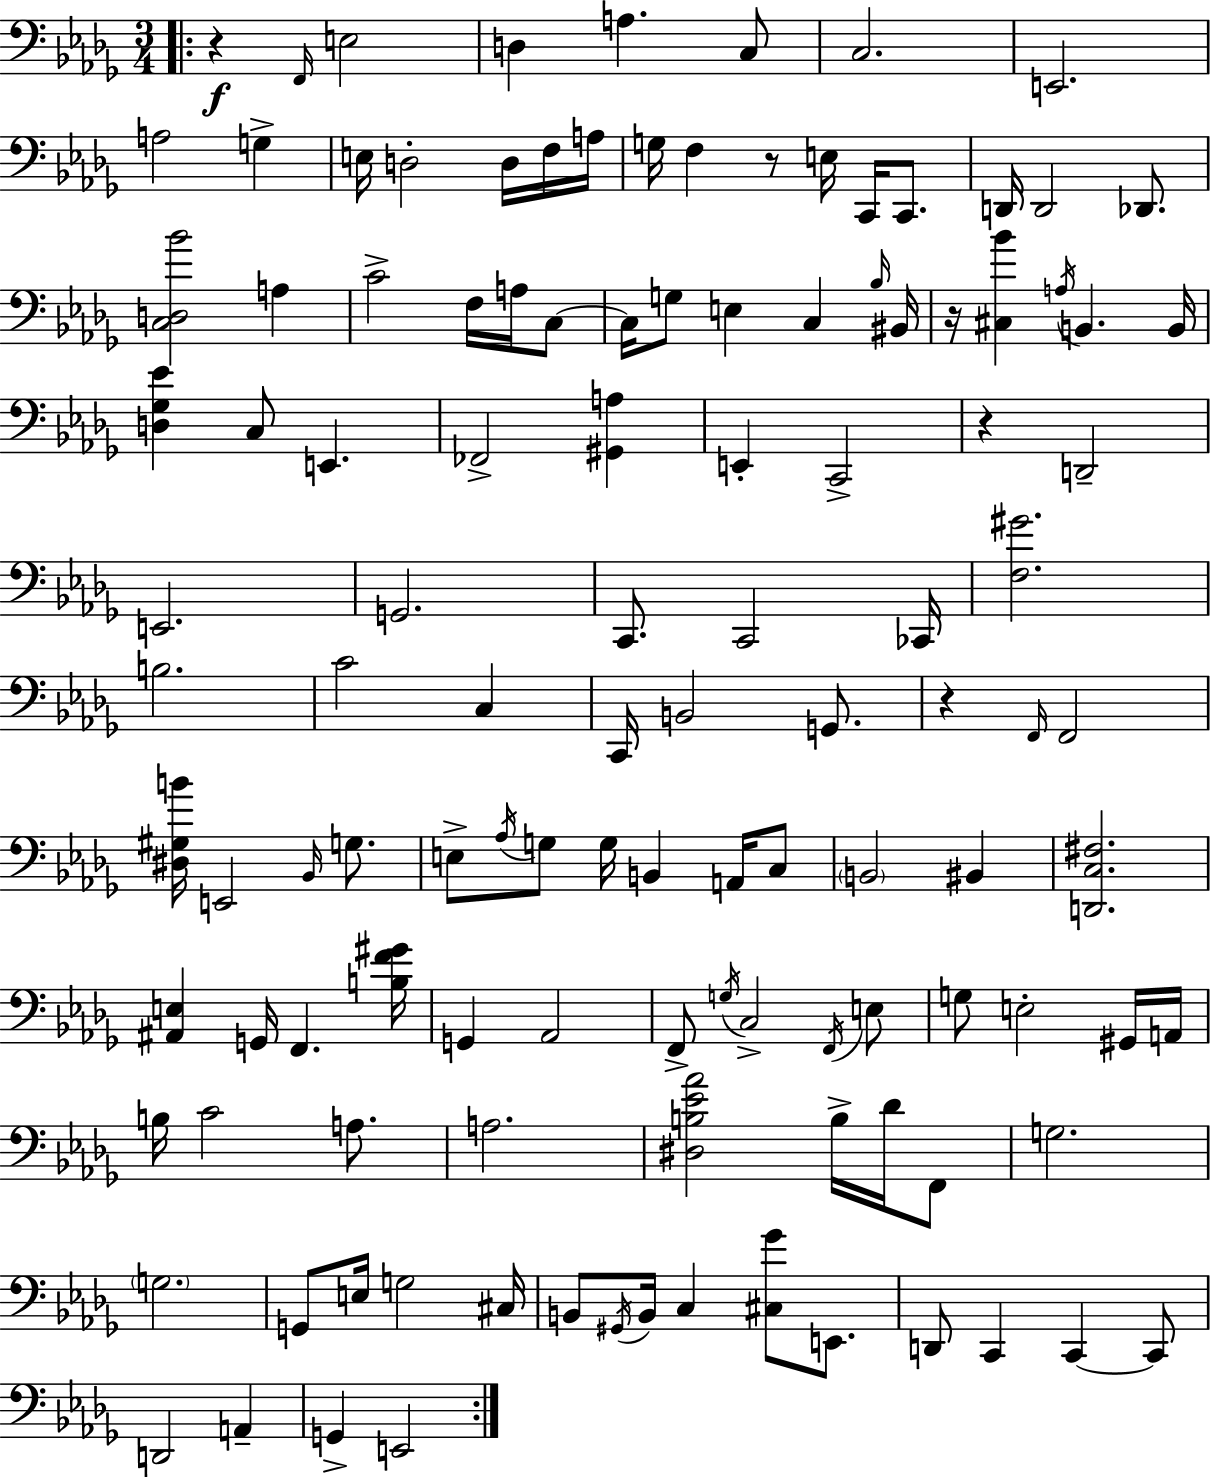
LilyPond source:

{
  \clef bass
  \numericTimeSignature
  \time 3/4
  \key bes \minor
  \repeat volta 2 { \bar ".|:" r4\f \grace { f,16 } e2 | d4 a4. c8 | c2. | e,2. | \break a2 g4-> | e16 d2-. d16 f16 a16 | g16 f4 r8 e16 c,16 c,8. | d,16 d,2 des,8. | \break <c d bes'>2 a4 | c'2-> f16 a16 c8~ | c16 g8 e4 c4 \grace { bes16 } bis,16 | r16 <cis bes'>4 \acciaccatura { a16 } b,4. b,16 | \break <d ges ees'>4 c8 e,4. | fes,2-> <gis, a>4 | e,4-. c,2-> | r4 d,2-- | \break e,2. | g,2. | c,8. c,2 ces,16 | <f gis'>2. | \break b2. | c'2 c4 | c,16 b,2 g,8. | r4 \grace { f,16 } f,2 | \break <dis gis b'>16 e,2 \grace { bes,16 } g8. | e8-> \acciaccatura { aes16 } g8 g16 b,4 a,16 c8 | \parenthesize b,2 bis,4 | <d, c fis>2. | \break <ais, e>4 g,16 f,4. <b f' gis'>16 | g,4 aes,2 | f,8-> \acciaccatura { g16 } c2-> \acciaccatura { f,16 } e8 | g8 e2-. gis,16 a,16 | \break b16 c'2 a8. | a2. | <dis b ees' aes'>2 b16-> des'16 f,8 | g2. | \break \parenthesize g2. | g,8 e16 g2 cis16 | b,8 \acciaccatura { gis,16 } b,16 c4 <cis ges'>8 e,8. | d,8 c,4 c,4~ c,8 | \break d,2 a,4-- | g,4-> e,2 | }
}